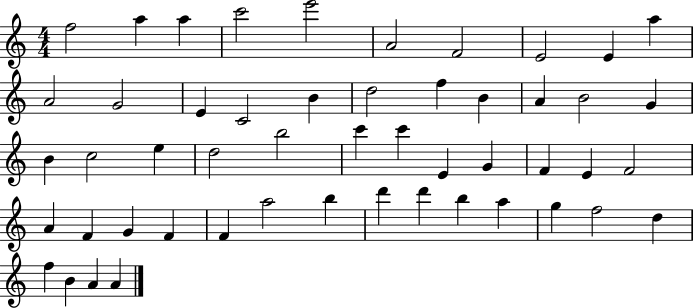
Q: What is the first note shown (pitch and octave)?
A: F5